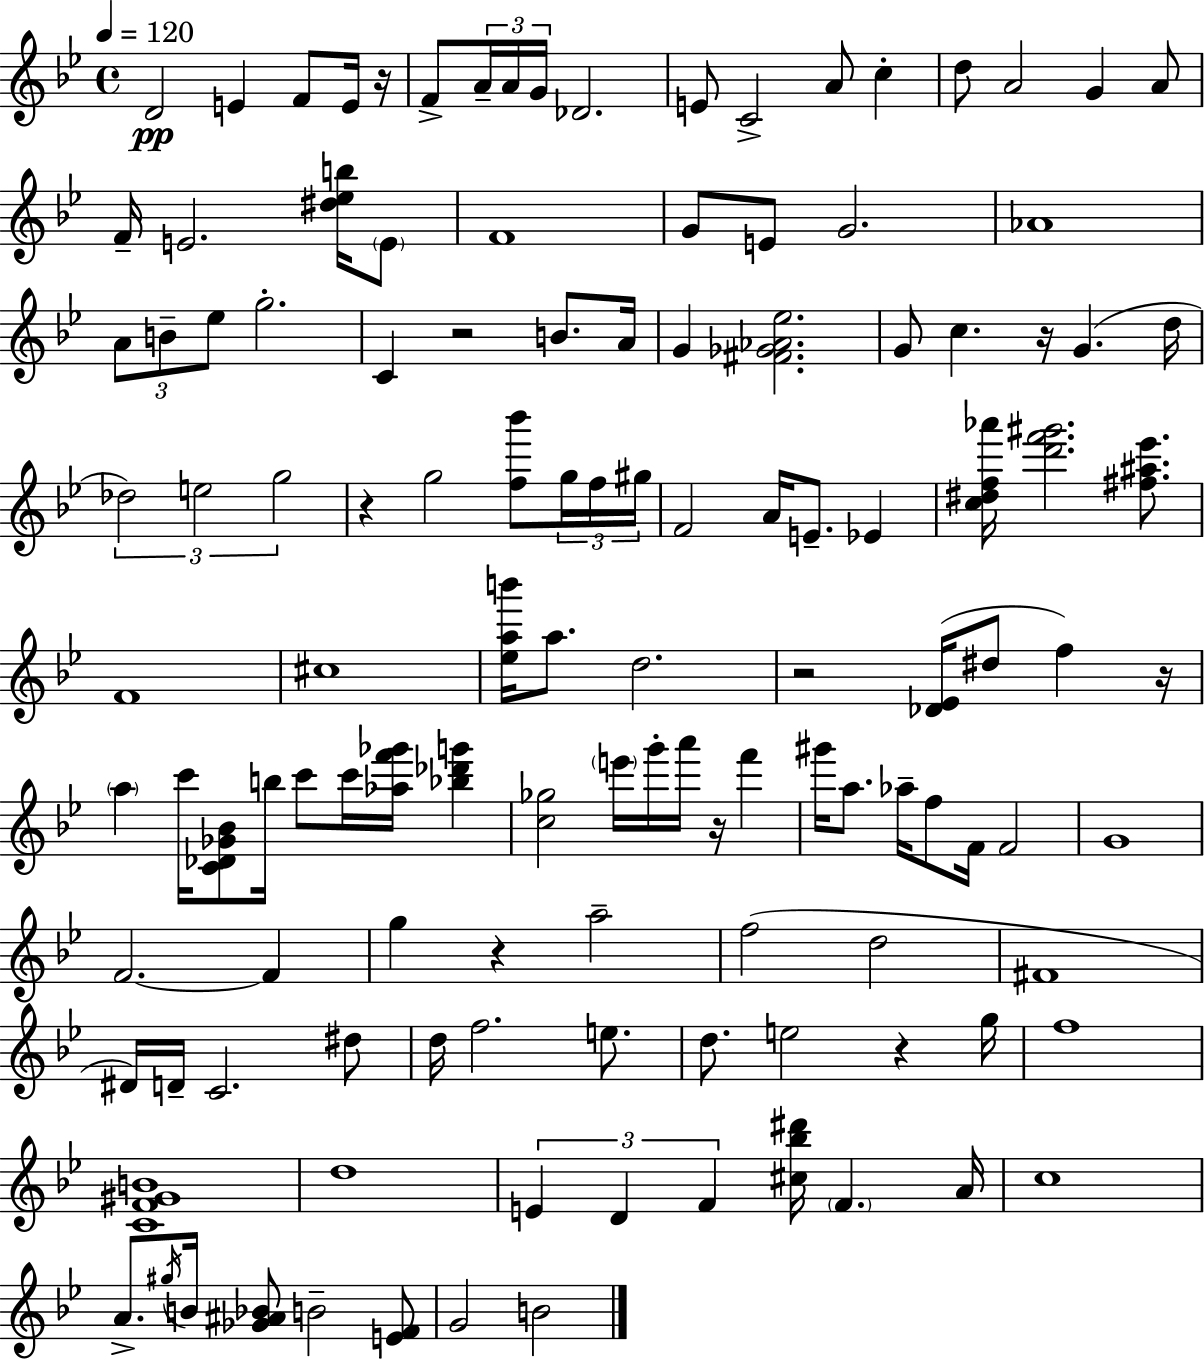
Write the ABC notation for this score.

X:1
T:
M:C
L:1/8
Q:1/4=120
K:Bb
!pp!D4 =E2 F =E/2 z/2 | !accent!F (3!tenuto!A/2 A/2 G/2 _D6 | =E !accent!C4 A .c2 | d A4 G2 A |
!tenuto!F/2 =E6 [^d_e=b]/2 =E | F8 | G =E G6 | _A8 |
(3A !tenuto!=B e .g6 | C2 z4 =B3/2 A/2 | G2 [^F_G_Ae]6 | G c3 z/2 (G3 d/2 |
(3_d4) =e4 g4 | z2 g4 [fb'] (3g/2 f/2 ^g/2 | F4 A/2 !tenuto!=E3/2 _E2 | [c^df_a']/2 [=d'f'^g']6 [^f^ae']3/2 |
F8 | ^c8 | [ea=b']/2 a3/2 d6 | z4 ([_DE]/2 ^d f2) z/2 |
a2 c'/2 [C_D_GB] =b/2 c' c'/2 [_af'_g']/2 [_b_d'=g']2 | [c_g]4 =e'/2 .=g'/2 a'/2 z/2 f'2 | ^g'/2 a3/2 !tenuto!_a/2 f F/2 F4 | G8 |
F6- F2 | g2 z2 !tenuto!a4 | (f4 d4 | ^F8 |
^D/2) !tenuto!=D/2 C6 ^d | d/2 f6 =e3/2 | d3/2 =e4 z2 g/2 | f8 |
[CF^G=B]8 | d8 | (3=E2 D2 F2 [^cb^d']/2 F3 A/2 | c8 |
!accent!A3/2 {/^g/2} =B/2 [_G^A_B] !tenuto!=B4 [=EF] | G4 =B4 |]